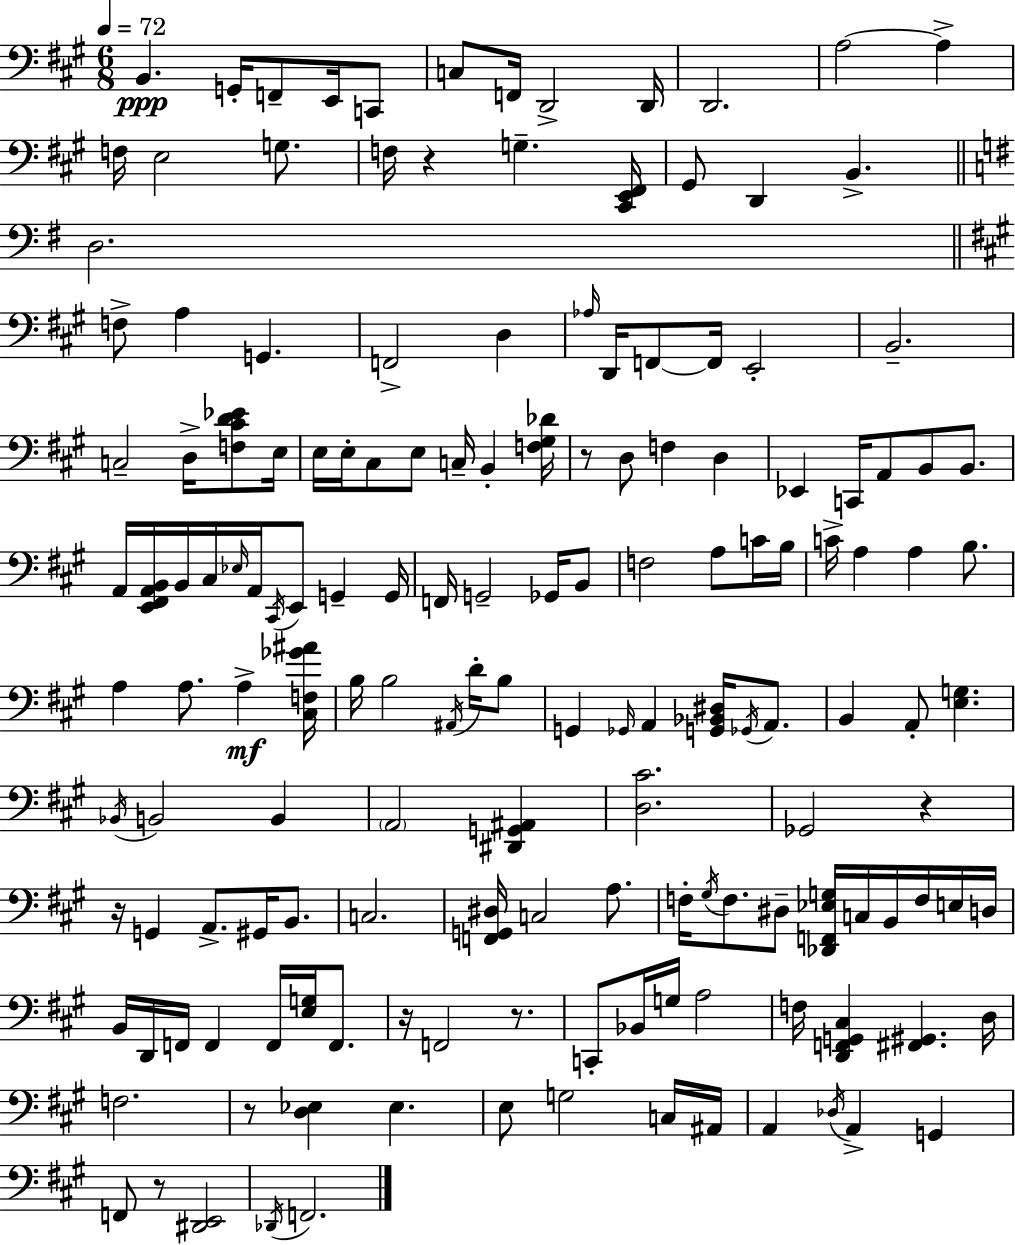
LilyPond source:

{
  \clef bass
  \numericTimeSignature
  \time 6/8
  \key a \major
  \tempo 4 = 72
  b,4.\ppp g,16-. f,8-- e,16 c,8 | c8 f,16 d,2-> d,16 | d,2. | a2~ a4-> | \break f16 e2 g8. | f16 r4 g4.-- <cis, e, fis,>16 | gis,8 d,4 b,4.-> | \bar "||" \break \key g \major d2. | \bar "||" \break \key a \major f8-> a4 g,4. | f,2-> d4 | \grace { aes16 } d,16 f,8~ f,16 e,2-. | b,2.-- | \break c2-- d16-> <f cis' d' ees'>8 e16 | e16 e16-. cis8 e8 c16-- b,4-. <f gis des'>16 | r8 d8 f4 d4 | ees,4 c,16 a,8 b,8 b,8. | \break a,16 <e, fis, a, b,>16 b,16 cis16 \grace { ees16 } a,16 \acciaccatura { cis,16 } e,8 g,4-- g,16 | f,16 g,2-- ges,16 b,8 | f2 a8 c'16 b16 | c'16-> a4 a4 b8. | \break a4 a8. a4->\mf <cis f ges' ais'>16 | b16 b2 \acciaccatura { ais,16 } d'16-. b8 | g,4 \grace { ges,16 } a,4 <g, bes, dis>16 \acciaccatura { ges,16 } a,8. | b,4 a,8-. <e g>4. | \break \acciaccatura { bes,16 } b,2 b,4 | \parenthesize a,2 <dis, g, ais,>4 | <d cis'>2. | ges,2 r4 | \break r16 g,4 a,8.-> gis,16 b,8. | c2. | <f, g, dis>16 c2 a8. | f16-. \acciaccatura { gis16 } f8. dis8-- <des, f, ees g>16 c16 b,16 f16 e16 d16 | \break b,16 d,16 f,16 f,4 f,16 <e g>16 f,8. | r16 f,2 r8. | c,8-. bes,16 g16 a2 | f16 <d, f, g, cis>4 <fis, gis,>4. d16 | \break f2. | r8 <d ees>4 ees4. | e8 g2 c16 ais,16 | a,4 \acciaccatura { des16 } a,4-> g,4 | \break f,8 r8 <dis, e,>2 | \acciaccatura { des,16 } f,2. | \bar "|."
}